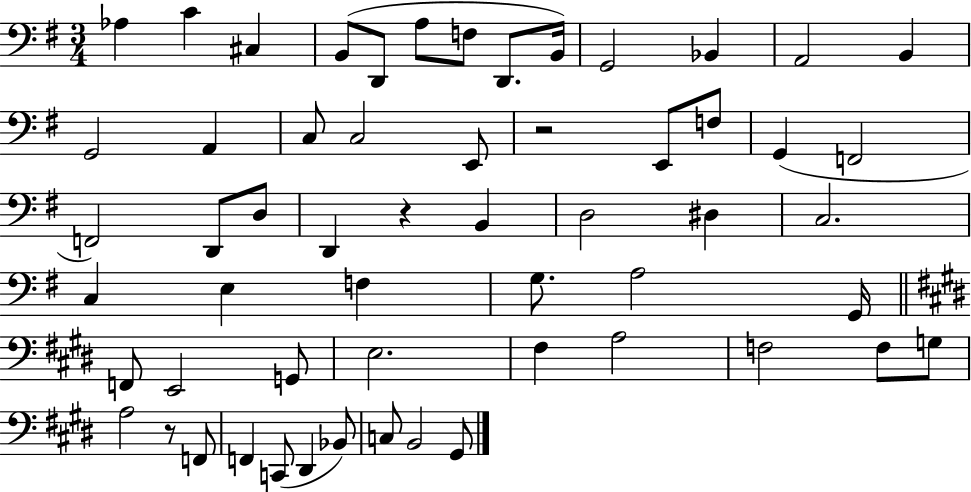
Ab3/q C4/q C#3/q B2/e D2/e A3/e F3/e D2/e. B2/s G2/h Bb2/q A2/h B2/q G2/h A2/q C3/e C3/h E2/e R/h E2/e F3/e G2/q F2/h F2/h D2/e D3/e D2/q R/q B2/q D3/h D#3/q C3/h. C3/q E3/q F3/q G3/e. A3/h G2/s F2/e E2/h G2/e E3/h. F#3/q A3/h F3/h F3/e G3/e A3/h R/e F2/e F2/q C2/e D#2/q Bb2/e C3/e B2/h G#2/e